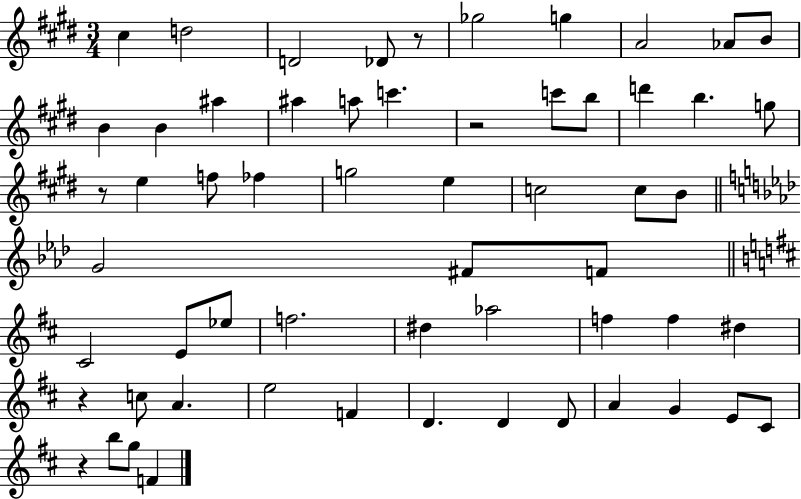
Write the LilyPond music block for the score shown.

{
  \clef treble
  \numericTimeSignature
  \time 3/4
  \key e \major
  cis''4 d''2 | d'2 des'8 r8 | ges''2 g''4 | a'2 aes'8 b'8 | \break b'4 b'4 ais''4 | ais''4 a''8 c'''4. | r2 c'''8 b''8 | d'''4 b''4. g''8 | \break r8 e''4 f''8 fes''4 | g''2 e''4 | c''2 c''8 b'8 | \bar "||" \break \key aes \major g'2 fis'8 f'8 | \bar "||" \break \key b \minor cis'2 e'8 ees''8 | f''2. | dis''4 aes''2 | f''4 f''4 dis''4 | \break r4 c''8 a'4. | e''2 f'4 | d'4. d'4 d'8 | a'4 g'4 e'8 cis'8 | \break r4 b''8 g''8 f'4 | \bar "|."
}